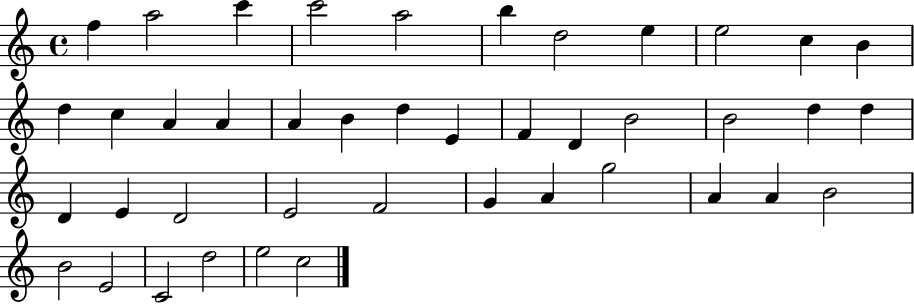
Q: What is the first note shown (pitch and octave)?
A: F5